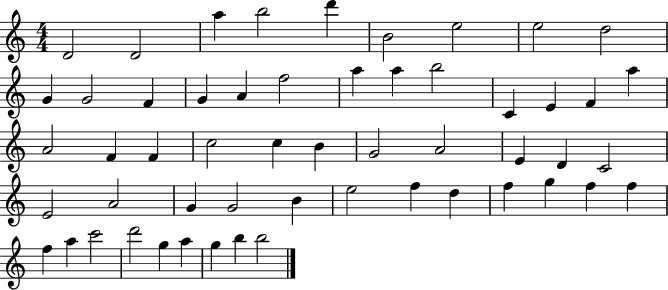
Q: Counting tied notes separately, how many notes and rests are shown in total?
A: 54